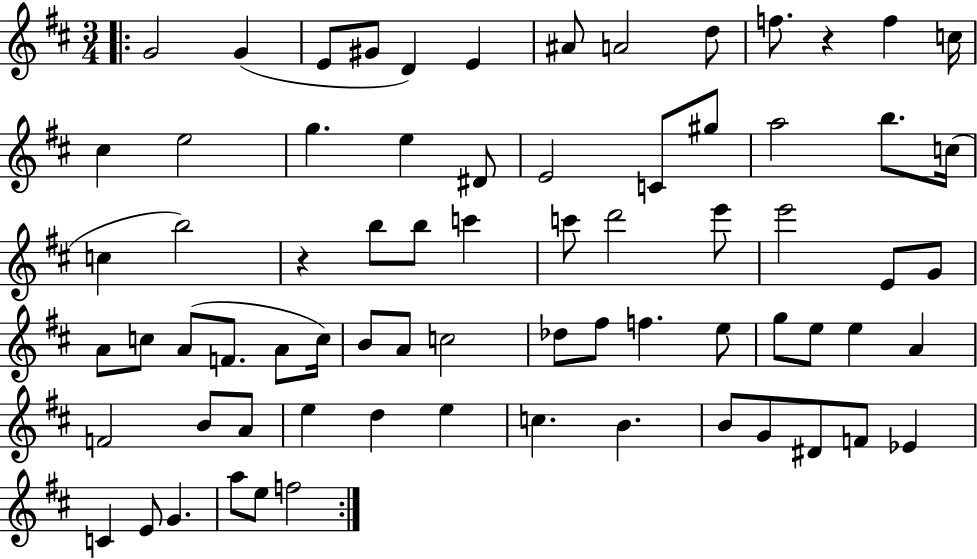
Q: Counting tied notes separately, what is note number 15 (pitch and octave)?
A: G5